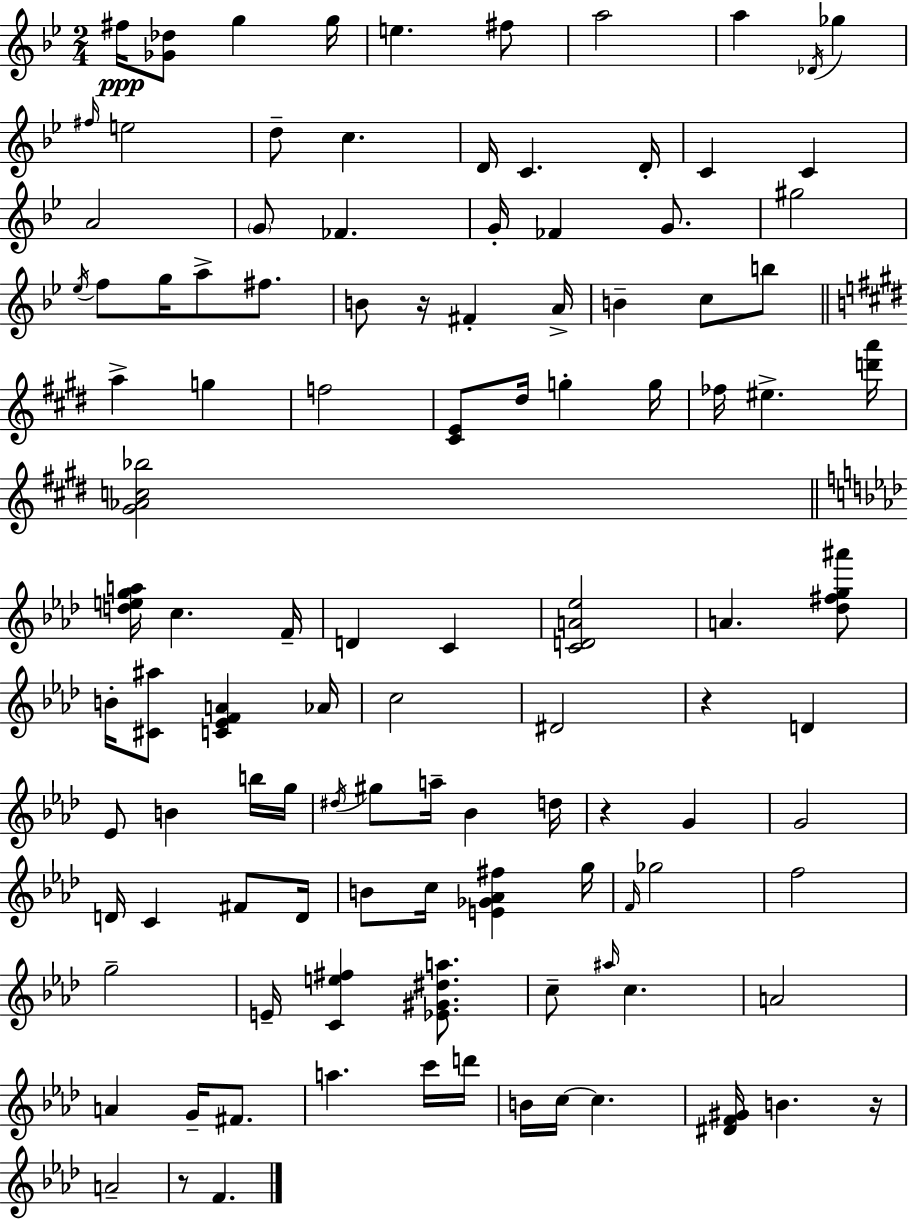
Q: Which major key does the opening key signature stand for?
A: Bb major